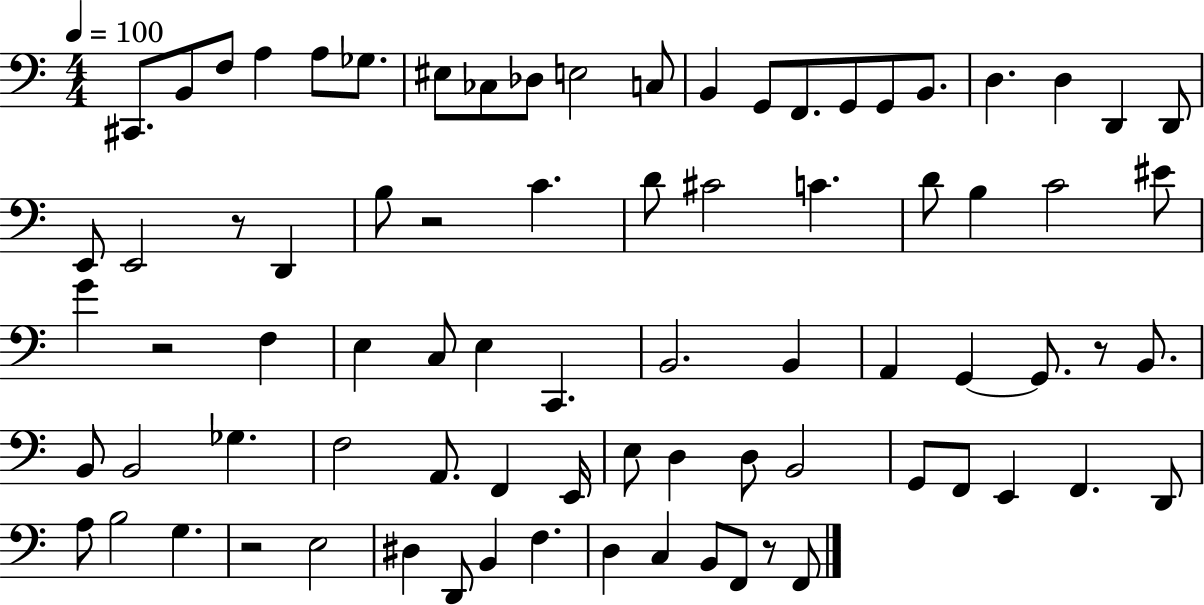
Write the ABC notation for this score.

X:1
T:
M:4/4
L:1/8
Q:1/4=100
K:C clef=bass
^C,,3/2 B,, F, A,2 A, _G,3/2 | ^E, _C, _D, =E,4 =C, | B,,2 G,, F,,3/2 G,, G,, B,,3/2 | D,3 D,2 D,,2 D,, |
E,, E,,4 z D,,2 | B, z4 C3 | D ^C4 =C3 | D B,2 C4 ^E |
G2 z4 F,2 | E,2 C, E,2 C,,3 | B,,6 B,,2 | A,,2 G,,2- G,,3/2 z B,,3/2 |
B,, B,,4 _G,3 | F,4 A,,3/2 F,,2 E,,/2 | E, D,2 D, B,,4 | G,, F,, E,,2 F,,3 D,, |
A, B,4 G,3 | z4 E,4 | ^D,2 =D,, B,,2 F,3 | D,2 C,2 B,, F,, z F,, |]